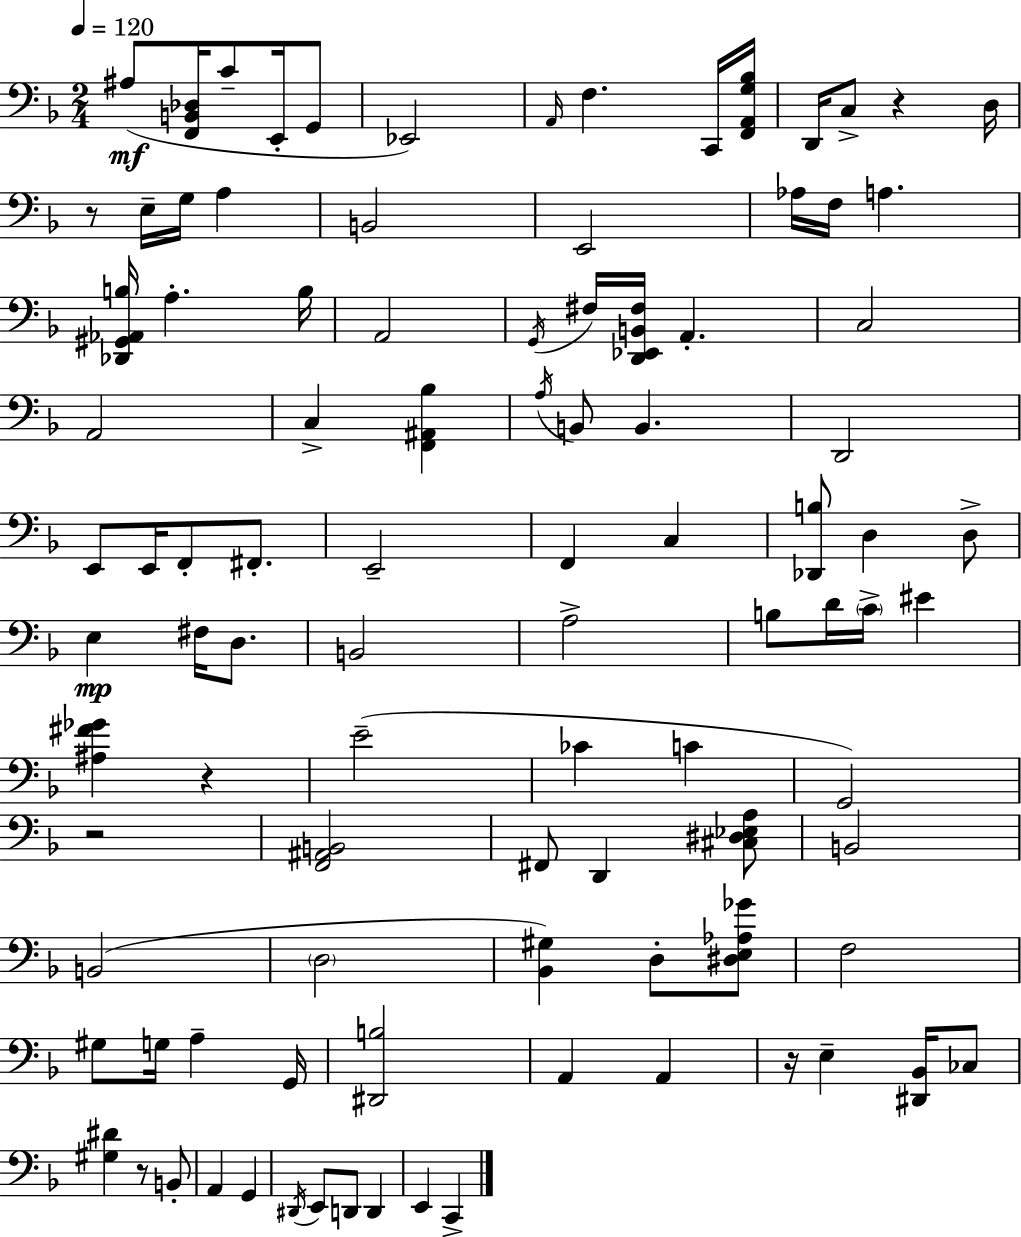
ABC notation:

X:1
T:
M:2/4
L:1/8
Q:1/4=120
K:Dm clef=bass
(!mf!^A, [F,,=B,,_D,]/2 !tenuto!C .E,,/2 G,, | _E,,4) | {A,,/2} F,3 C,,/2 [F,,A,,G,B,]/2 | D,,/2 !accent!C, z2 D,/2 |
z !tenuto!E,/2 G,/2 A,2 | =B,,4 | E,,4 | _A,/2 F,/2 =A,3 |
[_D,,^G,,_A,,=B,]/2 .=A,3 =B,/2 | A,,4 | {/G,,/2} ^F,/2 [D,,_E,,=B,,^F,]/2 .A,,3 | C,4 |
A,,4 | !accent!C,2 [F,,^A,,B,]2 | {/A,/2} =B,, =B,,3 | D,,4 |
E,, E,,/2 .F,, .^F,,3/2 | !tenuto!E,,4 | F,,2 C,2 | [_D,,=B,] =D,2 !accent!=D, |
!mp!E,2 ^F,/2 D,3/2 | =B,,4 | !accent!A,4 | =B, D/2 !accent!C/2 ^E2 |
[^A,^F_G]2 z2 | (!tenuto!E4 | _C2 =C2 | G,,4) |
z4 | [F,,^A,,=B,,]4 | ^F,, D,,2 [^C,^D,_E,A,] | =B,,4 |
(=B,,4 | D,4 | [B,,^G,]2) .D, [^D,E,_A,_G] | F,4 |
^G, =G,/2 !tenuto!A,2 =G,,/2 | [^D,,=B,]4 | A,,2 A,,2 | z/2 !tenuto!E,2 [^D,,B,,]/2 _C, |
[^G,^D]2 z .=B,, | A,,2 G,,2 | {/^D,,/2} E,, =D,, =D,,2 | E,,2 !accent!C,,2 |]